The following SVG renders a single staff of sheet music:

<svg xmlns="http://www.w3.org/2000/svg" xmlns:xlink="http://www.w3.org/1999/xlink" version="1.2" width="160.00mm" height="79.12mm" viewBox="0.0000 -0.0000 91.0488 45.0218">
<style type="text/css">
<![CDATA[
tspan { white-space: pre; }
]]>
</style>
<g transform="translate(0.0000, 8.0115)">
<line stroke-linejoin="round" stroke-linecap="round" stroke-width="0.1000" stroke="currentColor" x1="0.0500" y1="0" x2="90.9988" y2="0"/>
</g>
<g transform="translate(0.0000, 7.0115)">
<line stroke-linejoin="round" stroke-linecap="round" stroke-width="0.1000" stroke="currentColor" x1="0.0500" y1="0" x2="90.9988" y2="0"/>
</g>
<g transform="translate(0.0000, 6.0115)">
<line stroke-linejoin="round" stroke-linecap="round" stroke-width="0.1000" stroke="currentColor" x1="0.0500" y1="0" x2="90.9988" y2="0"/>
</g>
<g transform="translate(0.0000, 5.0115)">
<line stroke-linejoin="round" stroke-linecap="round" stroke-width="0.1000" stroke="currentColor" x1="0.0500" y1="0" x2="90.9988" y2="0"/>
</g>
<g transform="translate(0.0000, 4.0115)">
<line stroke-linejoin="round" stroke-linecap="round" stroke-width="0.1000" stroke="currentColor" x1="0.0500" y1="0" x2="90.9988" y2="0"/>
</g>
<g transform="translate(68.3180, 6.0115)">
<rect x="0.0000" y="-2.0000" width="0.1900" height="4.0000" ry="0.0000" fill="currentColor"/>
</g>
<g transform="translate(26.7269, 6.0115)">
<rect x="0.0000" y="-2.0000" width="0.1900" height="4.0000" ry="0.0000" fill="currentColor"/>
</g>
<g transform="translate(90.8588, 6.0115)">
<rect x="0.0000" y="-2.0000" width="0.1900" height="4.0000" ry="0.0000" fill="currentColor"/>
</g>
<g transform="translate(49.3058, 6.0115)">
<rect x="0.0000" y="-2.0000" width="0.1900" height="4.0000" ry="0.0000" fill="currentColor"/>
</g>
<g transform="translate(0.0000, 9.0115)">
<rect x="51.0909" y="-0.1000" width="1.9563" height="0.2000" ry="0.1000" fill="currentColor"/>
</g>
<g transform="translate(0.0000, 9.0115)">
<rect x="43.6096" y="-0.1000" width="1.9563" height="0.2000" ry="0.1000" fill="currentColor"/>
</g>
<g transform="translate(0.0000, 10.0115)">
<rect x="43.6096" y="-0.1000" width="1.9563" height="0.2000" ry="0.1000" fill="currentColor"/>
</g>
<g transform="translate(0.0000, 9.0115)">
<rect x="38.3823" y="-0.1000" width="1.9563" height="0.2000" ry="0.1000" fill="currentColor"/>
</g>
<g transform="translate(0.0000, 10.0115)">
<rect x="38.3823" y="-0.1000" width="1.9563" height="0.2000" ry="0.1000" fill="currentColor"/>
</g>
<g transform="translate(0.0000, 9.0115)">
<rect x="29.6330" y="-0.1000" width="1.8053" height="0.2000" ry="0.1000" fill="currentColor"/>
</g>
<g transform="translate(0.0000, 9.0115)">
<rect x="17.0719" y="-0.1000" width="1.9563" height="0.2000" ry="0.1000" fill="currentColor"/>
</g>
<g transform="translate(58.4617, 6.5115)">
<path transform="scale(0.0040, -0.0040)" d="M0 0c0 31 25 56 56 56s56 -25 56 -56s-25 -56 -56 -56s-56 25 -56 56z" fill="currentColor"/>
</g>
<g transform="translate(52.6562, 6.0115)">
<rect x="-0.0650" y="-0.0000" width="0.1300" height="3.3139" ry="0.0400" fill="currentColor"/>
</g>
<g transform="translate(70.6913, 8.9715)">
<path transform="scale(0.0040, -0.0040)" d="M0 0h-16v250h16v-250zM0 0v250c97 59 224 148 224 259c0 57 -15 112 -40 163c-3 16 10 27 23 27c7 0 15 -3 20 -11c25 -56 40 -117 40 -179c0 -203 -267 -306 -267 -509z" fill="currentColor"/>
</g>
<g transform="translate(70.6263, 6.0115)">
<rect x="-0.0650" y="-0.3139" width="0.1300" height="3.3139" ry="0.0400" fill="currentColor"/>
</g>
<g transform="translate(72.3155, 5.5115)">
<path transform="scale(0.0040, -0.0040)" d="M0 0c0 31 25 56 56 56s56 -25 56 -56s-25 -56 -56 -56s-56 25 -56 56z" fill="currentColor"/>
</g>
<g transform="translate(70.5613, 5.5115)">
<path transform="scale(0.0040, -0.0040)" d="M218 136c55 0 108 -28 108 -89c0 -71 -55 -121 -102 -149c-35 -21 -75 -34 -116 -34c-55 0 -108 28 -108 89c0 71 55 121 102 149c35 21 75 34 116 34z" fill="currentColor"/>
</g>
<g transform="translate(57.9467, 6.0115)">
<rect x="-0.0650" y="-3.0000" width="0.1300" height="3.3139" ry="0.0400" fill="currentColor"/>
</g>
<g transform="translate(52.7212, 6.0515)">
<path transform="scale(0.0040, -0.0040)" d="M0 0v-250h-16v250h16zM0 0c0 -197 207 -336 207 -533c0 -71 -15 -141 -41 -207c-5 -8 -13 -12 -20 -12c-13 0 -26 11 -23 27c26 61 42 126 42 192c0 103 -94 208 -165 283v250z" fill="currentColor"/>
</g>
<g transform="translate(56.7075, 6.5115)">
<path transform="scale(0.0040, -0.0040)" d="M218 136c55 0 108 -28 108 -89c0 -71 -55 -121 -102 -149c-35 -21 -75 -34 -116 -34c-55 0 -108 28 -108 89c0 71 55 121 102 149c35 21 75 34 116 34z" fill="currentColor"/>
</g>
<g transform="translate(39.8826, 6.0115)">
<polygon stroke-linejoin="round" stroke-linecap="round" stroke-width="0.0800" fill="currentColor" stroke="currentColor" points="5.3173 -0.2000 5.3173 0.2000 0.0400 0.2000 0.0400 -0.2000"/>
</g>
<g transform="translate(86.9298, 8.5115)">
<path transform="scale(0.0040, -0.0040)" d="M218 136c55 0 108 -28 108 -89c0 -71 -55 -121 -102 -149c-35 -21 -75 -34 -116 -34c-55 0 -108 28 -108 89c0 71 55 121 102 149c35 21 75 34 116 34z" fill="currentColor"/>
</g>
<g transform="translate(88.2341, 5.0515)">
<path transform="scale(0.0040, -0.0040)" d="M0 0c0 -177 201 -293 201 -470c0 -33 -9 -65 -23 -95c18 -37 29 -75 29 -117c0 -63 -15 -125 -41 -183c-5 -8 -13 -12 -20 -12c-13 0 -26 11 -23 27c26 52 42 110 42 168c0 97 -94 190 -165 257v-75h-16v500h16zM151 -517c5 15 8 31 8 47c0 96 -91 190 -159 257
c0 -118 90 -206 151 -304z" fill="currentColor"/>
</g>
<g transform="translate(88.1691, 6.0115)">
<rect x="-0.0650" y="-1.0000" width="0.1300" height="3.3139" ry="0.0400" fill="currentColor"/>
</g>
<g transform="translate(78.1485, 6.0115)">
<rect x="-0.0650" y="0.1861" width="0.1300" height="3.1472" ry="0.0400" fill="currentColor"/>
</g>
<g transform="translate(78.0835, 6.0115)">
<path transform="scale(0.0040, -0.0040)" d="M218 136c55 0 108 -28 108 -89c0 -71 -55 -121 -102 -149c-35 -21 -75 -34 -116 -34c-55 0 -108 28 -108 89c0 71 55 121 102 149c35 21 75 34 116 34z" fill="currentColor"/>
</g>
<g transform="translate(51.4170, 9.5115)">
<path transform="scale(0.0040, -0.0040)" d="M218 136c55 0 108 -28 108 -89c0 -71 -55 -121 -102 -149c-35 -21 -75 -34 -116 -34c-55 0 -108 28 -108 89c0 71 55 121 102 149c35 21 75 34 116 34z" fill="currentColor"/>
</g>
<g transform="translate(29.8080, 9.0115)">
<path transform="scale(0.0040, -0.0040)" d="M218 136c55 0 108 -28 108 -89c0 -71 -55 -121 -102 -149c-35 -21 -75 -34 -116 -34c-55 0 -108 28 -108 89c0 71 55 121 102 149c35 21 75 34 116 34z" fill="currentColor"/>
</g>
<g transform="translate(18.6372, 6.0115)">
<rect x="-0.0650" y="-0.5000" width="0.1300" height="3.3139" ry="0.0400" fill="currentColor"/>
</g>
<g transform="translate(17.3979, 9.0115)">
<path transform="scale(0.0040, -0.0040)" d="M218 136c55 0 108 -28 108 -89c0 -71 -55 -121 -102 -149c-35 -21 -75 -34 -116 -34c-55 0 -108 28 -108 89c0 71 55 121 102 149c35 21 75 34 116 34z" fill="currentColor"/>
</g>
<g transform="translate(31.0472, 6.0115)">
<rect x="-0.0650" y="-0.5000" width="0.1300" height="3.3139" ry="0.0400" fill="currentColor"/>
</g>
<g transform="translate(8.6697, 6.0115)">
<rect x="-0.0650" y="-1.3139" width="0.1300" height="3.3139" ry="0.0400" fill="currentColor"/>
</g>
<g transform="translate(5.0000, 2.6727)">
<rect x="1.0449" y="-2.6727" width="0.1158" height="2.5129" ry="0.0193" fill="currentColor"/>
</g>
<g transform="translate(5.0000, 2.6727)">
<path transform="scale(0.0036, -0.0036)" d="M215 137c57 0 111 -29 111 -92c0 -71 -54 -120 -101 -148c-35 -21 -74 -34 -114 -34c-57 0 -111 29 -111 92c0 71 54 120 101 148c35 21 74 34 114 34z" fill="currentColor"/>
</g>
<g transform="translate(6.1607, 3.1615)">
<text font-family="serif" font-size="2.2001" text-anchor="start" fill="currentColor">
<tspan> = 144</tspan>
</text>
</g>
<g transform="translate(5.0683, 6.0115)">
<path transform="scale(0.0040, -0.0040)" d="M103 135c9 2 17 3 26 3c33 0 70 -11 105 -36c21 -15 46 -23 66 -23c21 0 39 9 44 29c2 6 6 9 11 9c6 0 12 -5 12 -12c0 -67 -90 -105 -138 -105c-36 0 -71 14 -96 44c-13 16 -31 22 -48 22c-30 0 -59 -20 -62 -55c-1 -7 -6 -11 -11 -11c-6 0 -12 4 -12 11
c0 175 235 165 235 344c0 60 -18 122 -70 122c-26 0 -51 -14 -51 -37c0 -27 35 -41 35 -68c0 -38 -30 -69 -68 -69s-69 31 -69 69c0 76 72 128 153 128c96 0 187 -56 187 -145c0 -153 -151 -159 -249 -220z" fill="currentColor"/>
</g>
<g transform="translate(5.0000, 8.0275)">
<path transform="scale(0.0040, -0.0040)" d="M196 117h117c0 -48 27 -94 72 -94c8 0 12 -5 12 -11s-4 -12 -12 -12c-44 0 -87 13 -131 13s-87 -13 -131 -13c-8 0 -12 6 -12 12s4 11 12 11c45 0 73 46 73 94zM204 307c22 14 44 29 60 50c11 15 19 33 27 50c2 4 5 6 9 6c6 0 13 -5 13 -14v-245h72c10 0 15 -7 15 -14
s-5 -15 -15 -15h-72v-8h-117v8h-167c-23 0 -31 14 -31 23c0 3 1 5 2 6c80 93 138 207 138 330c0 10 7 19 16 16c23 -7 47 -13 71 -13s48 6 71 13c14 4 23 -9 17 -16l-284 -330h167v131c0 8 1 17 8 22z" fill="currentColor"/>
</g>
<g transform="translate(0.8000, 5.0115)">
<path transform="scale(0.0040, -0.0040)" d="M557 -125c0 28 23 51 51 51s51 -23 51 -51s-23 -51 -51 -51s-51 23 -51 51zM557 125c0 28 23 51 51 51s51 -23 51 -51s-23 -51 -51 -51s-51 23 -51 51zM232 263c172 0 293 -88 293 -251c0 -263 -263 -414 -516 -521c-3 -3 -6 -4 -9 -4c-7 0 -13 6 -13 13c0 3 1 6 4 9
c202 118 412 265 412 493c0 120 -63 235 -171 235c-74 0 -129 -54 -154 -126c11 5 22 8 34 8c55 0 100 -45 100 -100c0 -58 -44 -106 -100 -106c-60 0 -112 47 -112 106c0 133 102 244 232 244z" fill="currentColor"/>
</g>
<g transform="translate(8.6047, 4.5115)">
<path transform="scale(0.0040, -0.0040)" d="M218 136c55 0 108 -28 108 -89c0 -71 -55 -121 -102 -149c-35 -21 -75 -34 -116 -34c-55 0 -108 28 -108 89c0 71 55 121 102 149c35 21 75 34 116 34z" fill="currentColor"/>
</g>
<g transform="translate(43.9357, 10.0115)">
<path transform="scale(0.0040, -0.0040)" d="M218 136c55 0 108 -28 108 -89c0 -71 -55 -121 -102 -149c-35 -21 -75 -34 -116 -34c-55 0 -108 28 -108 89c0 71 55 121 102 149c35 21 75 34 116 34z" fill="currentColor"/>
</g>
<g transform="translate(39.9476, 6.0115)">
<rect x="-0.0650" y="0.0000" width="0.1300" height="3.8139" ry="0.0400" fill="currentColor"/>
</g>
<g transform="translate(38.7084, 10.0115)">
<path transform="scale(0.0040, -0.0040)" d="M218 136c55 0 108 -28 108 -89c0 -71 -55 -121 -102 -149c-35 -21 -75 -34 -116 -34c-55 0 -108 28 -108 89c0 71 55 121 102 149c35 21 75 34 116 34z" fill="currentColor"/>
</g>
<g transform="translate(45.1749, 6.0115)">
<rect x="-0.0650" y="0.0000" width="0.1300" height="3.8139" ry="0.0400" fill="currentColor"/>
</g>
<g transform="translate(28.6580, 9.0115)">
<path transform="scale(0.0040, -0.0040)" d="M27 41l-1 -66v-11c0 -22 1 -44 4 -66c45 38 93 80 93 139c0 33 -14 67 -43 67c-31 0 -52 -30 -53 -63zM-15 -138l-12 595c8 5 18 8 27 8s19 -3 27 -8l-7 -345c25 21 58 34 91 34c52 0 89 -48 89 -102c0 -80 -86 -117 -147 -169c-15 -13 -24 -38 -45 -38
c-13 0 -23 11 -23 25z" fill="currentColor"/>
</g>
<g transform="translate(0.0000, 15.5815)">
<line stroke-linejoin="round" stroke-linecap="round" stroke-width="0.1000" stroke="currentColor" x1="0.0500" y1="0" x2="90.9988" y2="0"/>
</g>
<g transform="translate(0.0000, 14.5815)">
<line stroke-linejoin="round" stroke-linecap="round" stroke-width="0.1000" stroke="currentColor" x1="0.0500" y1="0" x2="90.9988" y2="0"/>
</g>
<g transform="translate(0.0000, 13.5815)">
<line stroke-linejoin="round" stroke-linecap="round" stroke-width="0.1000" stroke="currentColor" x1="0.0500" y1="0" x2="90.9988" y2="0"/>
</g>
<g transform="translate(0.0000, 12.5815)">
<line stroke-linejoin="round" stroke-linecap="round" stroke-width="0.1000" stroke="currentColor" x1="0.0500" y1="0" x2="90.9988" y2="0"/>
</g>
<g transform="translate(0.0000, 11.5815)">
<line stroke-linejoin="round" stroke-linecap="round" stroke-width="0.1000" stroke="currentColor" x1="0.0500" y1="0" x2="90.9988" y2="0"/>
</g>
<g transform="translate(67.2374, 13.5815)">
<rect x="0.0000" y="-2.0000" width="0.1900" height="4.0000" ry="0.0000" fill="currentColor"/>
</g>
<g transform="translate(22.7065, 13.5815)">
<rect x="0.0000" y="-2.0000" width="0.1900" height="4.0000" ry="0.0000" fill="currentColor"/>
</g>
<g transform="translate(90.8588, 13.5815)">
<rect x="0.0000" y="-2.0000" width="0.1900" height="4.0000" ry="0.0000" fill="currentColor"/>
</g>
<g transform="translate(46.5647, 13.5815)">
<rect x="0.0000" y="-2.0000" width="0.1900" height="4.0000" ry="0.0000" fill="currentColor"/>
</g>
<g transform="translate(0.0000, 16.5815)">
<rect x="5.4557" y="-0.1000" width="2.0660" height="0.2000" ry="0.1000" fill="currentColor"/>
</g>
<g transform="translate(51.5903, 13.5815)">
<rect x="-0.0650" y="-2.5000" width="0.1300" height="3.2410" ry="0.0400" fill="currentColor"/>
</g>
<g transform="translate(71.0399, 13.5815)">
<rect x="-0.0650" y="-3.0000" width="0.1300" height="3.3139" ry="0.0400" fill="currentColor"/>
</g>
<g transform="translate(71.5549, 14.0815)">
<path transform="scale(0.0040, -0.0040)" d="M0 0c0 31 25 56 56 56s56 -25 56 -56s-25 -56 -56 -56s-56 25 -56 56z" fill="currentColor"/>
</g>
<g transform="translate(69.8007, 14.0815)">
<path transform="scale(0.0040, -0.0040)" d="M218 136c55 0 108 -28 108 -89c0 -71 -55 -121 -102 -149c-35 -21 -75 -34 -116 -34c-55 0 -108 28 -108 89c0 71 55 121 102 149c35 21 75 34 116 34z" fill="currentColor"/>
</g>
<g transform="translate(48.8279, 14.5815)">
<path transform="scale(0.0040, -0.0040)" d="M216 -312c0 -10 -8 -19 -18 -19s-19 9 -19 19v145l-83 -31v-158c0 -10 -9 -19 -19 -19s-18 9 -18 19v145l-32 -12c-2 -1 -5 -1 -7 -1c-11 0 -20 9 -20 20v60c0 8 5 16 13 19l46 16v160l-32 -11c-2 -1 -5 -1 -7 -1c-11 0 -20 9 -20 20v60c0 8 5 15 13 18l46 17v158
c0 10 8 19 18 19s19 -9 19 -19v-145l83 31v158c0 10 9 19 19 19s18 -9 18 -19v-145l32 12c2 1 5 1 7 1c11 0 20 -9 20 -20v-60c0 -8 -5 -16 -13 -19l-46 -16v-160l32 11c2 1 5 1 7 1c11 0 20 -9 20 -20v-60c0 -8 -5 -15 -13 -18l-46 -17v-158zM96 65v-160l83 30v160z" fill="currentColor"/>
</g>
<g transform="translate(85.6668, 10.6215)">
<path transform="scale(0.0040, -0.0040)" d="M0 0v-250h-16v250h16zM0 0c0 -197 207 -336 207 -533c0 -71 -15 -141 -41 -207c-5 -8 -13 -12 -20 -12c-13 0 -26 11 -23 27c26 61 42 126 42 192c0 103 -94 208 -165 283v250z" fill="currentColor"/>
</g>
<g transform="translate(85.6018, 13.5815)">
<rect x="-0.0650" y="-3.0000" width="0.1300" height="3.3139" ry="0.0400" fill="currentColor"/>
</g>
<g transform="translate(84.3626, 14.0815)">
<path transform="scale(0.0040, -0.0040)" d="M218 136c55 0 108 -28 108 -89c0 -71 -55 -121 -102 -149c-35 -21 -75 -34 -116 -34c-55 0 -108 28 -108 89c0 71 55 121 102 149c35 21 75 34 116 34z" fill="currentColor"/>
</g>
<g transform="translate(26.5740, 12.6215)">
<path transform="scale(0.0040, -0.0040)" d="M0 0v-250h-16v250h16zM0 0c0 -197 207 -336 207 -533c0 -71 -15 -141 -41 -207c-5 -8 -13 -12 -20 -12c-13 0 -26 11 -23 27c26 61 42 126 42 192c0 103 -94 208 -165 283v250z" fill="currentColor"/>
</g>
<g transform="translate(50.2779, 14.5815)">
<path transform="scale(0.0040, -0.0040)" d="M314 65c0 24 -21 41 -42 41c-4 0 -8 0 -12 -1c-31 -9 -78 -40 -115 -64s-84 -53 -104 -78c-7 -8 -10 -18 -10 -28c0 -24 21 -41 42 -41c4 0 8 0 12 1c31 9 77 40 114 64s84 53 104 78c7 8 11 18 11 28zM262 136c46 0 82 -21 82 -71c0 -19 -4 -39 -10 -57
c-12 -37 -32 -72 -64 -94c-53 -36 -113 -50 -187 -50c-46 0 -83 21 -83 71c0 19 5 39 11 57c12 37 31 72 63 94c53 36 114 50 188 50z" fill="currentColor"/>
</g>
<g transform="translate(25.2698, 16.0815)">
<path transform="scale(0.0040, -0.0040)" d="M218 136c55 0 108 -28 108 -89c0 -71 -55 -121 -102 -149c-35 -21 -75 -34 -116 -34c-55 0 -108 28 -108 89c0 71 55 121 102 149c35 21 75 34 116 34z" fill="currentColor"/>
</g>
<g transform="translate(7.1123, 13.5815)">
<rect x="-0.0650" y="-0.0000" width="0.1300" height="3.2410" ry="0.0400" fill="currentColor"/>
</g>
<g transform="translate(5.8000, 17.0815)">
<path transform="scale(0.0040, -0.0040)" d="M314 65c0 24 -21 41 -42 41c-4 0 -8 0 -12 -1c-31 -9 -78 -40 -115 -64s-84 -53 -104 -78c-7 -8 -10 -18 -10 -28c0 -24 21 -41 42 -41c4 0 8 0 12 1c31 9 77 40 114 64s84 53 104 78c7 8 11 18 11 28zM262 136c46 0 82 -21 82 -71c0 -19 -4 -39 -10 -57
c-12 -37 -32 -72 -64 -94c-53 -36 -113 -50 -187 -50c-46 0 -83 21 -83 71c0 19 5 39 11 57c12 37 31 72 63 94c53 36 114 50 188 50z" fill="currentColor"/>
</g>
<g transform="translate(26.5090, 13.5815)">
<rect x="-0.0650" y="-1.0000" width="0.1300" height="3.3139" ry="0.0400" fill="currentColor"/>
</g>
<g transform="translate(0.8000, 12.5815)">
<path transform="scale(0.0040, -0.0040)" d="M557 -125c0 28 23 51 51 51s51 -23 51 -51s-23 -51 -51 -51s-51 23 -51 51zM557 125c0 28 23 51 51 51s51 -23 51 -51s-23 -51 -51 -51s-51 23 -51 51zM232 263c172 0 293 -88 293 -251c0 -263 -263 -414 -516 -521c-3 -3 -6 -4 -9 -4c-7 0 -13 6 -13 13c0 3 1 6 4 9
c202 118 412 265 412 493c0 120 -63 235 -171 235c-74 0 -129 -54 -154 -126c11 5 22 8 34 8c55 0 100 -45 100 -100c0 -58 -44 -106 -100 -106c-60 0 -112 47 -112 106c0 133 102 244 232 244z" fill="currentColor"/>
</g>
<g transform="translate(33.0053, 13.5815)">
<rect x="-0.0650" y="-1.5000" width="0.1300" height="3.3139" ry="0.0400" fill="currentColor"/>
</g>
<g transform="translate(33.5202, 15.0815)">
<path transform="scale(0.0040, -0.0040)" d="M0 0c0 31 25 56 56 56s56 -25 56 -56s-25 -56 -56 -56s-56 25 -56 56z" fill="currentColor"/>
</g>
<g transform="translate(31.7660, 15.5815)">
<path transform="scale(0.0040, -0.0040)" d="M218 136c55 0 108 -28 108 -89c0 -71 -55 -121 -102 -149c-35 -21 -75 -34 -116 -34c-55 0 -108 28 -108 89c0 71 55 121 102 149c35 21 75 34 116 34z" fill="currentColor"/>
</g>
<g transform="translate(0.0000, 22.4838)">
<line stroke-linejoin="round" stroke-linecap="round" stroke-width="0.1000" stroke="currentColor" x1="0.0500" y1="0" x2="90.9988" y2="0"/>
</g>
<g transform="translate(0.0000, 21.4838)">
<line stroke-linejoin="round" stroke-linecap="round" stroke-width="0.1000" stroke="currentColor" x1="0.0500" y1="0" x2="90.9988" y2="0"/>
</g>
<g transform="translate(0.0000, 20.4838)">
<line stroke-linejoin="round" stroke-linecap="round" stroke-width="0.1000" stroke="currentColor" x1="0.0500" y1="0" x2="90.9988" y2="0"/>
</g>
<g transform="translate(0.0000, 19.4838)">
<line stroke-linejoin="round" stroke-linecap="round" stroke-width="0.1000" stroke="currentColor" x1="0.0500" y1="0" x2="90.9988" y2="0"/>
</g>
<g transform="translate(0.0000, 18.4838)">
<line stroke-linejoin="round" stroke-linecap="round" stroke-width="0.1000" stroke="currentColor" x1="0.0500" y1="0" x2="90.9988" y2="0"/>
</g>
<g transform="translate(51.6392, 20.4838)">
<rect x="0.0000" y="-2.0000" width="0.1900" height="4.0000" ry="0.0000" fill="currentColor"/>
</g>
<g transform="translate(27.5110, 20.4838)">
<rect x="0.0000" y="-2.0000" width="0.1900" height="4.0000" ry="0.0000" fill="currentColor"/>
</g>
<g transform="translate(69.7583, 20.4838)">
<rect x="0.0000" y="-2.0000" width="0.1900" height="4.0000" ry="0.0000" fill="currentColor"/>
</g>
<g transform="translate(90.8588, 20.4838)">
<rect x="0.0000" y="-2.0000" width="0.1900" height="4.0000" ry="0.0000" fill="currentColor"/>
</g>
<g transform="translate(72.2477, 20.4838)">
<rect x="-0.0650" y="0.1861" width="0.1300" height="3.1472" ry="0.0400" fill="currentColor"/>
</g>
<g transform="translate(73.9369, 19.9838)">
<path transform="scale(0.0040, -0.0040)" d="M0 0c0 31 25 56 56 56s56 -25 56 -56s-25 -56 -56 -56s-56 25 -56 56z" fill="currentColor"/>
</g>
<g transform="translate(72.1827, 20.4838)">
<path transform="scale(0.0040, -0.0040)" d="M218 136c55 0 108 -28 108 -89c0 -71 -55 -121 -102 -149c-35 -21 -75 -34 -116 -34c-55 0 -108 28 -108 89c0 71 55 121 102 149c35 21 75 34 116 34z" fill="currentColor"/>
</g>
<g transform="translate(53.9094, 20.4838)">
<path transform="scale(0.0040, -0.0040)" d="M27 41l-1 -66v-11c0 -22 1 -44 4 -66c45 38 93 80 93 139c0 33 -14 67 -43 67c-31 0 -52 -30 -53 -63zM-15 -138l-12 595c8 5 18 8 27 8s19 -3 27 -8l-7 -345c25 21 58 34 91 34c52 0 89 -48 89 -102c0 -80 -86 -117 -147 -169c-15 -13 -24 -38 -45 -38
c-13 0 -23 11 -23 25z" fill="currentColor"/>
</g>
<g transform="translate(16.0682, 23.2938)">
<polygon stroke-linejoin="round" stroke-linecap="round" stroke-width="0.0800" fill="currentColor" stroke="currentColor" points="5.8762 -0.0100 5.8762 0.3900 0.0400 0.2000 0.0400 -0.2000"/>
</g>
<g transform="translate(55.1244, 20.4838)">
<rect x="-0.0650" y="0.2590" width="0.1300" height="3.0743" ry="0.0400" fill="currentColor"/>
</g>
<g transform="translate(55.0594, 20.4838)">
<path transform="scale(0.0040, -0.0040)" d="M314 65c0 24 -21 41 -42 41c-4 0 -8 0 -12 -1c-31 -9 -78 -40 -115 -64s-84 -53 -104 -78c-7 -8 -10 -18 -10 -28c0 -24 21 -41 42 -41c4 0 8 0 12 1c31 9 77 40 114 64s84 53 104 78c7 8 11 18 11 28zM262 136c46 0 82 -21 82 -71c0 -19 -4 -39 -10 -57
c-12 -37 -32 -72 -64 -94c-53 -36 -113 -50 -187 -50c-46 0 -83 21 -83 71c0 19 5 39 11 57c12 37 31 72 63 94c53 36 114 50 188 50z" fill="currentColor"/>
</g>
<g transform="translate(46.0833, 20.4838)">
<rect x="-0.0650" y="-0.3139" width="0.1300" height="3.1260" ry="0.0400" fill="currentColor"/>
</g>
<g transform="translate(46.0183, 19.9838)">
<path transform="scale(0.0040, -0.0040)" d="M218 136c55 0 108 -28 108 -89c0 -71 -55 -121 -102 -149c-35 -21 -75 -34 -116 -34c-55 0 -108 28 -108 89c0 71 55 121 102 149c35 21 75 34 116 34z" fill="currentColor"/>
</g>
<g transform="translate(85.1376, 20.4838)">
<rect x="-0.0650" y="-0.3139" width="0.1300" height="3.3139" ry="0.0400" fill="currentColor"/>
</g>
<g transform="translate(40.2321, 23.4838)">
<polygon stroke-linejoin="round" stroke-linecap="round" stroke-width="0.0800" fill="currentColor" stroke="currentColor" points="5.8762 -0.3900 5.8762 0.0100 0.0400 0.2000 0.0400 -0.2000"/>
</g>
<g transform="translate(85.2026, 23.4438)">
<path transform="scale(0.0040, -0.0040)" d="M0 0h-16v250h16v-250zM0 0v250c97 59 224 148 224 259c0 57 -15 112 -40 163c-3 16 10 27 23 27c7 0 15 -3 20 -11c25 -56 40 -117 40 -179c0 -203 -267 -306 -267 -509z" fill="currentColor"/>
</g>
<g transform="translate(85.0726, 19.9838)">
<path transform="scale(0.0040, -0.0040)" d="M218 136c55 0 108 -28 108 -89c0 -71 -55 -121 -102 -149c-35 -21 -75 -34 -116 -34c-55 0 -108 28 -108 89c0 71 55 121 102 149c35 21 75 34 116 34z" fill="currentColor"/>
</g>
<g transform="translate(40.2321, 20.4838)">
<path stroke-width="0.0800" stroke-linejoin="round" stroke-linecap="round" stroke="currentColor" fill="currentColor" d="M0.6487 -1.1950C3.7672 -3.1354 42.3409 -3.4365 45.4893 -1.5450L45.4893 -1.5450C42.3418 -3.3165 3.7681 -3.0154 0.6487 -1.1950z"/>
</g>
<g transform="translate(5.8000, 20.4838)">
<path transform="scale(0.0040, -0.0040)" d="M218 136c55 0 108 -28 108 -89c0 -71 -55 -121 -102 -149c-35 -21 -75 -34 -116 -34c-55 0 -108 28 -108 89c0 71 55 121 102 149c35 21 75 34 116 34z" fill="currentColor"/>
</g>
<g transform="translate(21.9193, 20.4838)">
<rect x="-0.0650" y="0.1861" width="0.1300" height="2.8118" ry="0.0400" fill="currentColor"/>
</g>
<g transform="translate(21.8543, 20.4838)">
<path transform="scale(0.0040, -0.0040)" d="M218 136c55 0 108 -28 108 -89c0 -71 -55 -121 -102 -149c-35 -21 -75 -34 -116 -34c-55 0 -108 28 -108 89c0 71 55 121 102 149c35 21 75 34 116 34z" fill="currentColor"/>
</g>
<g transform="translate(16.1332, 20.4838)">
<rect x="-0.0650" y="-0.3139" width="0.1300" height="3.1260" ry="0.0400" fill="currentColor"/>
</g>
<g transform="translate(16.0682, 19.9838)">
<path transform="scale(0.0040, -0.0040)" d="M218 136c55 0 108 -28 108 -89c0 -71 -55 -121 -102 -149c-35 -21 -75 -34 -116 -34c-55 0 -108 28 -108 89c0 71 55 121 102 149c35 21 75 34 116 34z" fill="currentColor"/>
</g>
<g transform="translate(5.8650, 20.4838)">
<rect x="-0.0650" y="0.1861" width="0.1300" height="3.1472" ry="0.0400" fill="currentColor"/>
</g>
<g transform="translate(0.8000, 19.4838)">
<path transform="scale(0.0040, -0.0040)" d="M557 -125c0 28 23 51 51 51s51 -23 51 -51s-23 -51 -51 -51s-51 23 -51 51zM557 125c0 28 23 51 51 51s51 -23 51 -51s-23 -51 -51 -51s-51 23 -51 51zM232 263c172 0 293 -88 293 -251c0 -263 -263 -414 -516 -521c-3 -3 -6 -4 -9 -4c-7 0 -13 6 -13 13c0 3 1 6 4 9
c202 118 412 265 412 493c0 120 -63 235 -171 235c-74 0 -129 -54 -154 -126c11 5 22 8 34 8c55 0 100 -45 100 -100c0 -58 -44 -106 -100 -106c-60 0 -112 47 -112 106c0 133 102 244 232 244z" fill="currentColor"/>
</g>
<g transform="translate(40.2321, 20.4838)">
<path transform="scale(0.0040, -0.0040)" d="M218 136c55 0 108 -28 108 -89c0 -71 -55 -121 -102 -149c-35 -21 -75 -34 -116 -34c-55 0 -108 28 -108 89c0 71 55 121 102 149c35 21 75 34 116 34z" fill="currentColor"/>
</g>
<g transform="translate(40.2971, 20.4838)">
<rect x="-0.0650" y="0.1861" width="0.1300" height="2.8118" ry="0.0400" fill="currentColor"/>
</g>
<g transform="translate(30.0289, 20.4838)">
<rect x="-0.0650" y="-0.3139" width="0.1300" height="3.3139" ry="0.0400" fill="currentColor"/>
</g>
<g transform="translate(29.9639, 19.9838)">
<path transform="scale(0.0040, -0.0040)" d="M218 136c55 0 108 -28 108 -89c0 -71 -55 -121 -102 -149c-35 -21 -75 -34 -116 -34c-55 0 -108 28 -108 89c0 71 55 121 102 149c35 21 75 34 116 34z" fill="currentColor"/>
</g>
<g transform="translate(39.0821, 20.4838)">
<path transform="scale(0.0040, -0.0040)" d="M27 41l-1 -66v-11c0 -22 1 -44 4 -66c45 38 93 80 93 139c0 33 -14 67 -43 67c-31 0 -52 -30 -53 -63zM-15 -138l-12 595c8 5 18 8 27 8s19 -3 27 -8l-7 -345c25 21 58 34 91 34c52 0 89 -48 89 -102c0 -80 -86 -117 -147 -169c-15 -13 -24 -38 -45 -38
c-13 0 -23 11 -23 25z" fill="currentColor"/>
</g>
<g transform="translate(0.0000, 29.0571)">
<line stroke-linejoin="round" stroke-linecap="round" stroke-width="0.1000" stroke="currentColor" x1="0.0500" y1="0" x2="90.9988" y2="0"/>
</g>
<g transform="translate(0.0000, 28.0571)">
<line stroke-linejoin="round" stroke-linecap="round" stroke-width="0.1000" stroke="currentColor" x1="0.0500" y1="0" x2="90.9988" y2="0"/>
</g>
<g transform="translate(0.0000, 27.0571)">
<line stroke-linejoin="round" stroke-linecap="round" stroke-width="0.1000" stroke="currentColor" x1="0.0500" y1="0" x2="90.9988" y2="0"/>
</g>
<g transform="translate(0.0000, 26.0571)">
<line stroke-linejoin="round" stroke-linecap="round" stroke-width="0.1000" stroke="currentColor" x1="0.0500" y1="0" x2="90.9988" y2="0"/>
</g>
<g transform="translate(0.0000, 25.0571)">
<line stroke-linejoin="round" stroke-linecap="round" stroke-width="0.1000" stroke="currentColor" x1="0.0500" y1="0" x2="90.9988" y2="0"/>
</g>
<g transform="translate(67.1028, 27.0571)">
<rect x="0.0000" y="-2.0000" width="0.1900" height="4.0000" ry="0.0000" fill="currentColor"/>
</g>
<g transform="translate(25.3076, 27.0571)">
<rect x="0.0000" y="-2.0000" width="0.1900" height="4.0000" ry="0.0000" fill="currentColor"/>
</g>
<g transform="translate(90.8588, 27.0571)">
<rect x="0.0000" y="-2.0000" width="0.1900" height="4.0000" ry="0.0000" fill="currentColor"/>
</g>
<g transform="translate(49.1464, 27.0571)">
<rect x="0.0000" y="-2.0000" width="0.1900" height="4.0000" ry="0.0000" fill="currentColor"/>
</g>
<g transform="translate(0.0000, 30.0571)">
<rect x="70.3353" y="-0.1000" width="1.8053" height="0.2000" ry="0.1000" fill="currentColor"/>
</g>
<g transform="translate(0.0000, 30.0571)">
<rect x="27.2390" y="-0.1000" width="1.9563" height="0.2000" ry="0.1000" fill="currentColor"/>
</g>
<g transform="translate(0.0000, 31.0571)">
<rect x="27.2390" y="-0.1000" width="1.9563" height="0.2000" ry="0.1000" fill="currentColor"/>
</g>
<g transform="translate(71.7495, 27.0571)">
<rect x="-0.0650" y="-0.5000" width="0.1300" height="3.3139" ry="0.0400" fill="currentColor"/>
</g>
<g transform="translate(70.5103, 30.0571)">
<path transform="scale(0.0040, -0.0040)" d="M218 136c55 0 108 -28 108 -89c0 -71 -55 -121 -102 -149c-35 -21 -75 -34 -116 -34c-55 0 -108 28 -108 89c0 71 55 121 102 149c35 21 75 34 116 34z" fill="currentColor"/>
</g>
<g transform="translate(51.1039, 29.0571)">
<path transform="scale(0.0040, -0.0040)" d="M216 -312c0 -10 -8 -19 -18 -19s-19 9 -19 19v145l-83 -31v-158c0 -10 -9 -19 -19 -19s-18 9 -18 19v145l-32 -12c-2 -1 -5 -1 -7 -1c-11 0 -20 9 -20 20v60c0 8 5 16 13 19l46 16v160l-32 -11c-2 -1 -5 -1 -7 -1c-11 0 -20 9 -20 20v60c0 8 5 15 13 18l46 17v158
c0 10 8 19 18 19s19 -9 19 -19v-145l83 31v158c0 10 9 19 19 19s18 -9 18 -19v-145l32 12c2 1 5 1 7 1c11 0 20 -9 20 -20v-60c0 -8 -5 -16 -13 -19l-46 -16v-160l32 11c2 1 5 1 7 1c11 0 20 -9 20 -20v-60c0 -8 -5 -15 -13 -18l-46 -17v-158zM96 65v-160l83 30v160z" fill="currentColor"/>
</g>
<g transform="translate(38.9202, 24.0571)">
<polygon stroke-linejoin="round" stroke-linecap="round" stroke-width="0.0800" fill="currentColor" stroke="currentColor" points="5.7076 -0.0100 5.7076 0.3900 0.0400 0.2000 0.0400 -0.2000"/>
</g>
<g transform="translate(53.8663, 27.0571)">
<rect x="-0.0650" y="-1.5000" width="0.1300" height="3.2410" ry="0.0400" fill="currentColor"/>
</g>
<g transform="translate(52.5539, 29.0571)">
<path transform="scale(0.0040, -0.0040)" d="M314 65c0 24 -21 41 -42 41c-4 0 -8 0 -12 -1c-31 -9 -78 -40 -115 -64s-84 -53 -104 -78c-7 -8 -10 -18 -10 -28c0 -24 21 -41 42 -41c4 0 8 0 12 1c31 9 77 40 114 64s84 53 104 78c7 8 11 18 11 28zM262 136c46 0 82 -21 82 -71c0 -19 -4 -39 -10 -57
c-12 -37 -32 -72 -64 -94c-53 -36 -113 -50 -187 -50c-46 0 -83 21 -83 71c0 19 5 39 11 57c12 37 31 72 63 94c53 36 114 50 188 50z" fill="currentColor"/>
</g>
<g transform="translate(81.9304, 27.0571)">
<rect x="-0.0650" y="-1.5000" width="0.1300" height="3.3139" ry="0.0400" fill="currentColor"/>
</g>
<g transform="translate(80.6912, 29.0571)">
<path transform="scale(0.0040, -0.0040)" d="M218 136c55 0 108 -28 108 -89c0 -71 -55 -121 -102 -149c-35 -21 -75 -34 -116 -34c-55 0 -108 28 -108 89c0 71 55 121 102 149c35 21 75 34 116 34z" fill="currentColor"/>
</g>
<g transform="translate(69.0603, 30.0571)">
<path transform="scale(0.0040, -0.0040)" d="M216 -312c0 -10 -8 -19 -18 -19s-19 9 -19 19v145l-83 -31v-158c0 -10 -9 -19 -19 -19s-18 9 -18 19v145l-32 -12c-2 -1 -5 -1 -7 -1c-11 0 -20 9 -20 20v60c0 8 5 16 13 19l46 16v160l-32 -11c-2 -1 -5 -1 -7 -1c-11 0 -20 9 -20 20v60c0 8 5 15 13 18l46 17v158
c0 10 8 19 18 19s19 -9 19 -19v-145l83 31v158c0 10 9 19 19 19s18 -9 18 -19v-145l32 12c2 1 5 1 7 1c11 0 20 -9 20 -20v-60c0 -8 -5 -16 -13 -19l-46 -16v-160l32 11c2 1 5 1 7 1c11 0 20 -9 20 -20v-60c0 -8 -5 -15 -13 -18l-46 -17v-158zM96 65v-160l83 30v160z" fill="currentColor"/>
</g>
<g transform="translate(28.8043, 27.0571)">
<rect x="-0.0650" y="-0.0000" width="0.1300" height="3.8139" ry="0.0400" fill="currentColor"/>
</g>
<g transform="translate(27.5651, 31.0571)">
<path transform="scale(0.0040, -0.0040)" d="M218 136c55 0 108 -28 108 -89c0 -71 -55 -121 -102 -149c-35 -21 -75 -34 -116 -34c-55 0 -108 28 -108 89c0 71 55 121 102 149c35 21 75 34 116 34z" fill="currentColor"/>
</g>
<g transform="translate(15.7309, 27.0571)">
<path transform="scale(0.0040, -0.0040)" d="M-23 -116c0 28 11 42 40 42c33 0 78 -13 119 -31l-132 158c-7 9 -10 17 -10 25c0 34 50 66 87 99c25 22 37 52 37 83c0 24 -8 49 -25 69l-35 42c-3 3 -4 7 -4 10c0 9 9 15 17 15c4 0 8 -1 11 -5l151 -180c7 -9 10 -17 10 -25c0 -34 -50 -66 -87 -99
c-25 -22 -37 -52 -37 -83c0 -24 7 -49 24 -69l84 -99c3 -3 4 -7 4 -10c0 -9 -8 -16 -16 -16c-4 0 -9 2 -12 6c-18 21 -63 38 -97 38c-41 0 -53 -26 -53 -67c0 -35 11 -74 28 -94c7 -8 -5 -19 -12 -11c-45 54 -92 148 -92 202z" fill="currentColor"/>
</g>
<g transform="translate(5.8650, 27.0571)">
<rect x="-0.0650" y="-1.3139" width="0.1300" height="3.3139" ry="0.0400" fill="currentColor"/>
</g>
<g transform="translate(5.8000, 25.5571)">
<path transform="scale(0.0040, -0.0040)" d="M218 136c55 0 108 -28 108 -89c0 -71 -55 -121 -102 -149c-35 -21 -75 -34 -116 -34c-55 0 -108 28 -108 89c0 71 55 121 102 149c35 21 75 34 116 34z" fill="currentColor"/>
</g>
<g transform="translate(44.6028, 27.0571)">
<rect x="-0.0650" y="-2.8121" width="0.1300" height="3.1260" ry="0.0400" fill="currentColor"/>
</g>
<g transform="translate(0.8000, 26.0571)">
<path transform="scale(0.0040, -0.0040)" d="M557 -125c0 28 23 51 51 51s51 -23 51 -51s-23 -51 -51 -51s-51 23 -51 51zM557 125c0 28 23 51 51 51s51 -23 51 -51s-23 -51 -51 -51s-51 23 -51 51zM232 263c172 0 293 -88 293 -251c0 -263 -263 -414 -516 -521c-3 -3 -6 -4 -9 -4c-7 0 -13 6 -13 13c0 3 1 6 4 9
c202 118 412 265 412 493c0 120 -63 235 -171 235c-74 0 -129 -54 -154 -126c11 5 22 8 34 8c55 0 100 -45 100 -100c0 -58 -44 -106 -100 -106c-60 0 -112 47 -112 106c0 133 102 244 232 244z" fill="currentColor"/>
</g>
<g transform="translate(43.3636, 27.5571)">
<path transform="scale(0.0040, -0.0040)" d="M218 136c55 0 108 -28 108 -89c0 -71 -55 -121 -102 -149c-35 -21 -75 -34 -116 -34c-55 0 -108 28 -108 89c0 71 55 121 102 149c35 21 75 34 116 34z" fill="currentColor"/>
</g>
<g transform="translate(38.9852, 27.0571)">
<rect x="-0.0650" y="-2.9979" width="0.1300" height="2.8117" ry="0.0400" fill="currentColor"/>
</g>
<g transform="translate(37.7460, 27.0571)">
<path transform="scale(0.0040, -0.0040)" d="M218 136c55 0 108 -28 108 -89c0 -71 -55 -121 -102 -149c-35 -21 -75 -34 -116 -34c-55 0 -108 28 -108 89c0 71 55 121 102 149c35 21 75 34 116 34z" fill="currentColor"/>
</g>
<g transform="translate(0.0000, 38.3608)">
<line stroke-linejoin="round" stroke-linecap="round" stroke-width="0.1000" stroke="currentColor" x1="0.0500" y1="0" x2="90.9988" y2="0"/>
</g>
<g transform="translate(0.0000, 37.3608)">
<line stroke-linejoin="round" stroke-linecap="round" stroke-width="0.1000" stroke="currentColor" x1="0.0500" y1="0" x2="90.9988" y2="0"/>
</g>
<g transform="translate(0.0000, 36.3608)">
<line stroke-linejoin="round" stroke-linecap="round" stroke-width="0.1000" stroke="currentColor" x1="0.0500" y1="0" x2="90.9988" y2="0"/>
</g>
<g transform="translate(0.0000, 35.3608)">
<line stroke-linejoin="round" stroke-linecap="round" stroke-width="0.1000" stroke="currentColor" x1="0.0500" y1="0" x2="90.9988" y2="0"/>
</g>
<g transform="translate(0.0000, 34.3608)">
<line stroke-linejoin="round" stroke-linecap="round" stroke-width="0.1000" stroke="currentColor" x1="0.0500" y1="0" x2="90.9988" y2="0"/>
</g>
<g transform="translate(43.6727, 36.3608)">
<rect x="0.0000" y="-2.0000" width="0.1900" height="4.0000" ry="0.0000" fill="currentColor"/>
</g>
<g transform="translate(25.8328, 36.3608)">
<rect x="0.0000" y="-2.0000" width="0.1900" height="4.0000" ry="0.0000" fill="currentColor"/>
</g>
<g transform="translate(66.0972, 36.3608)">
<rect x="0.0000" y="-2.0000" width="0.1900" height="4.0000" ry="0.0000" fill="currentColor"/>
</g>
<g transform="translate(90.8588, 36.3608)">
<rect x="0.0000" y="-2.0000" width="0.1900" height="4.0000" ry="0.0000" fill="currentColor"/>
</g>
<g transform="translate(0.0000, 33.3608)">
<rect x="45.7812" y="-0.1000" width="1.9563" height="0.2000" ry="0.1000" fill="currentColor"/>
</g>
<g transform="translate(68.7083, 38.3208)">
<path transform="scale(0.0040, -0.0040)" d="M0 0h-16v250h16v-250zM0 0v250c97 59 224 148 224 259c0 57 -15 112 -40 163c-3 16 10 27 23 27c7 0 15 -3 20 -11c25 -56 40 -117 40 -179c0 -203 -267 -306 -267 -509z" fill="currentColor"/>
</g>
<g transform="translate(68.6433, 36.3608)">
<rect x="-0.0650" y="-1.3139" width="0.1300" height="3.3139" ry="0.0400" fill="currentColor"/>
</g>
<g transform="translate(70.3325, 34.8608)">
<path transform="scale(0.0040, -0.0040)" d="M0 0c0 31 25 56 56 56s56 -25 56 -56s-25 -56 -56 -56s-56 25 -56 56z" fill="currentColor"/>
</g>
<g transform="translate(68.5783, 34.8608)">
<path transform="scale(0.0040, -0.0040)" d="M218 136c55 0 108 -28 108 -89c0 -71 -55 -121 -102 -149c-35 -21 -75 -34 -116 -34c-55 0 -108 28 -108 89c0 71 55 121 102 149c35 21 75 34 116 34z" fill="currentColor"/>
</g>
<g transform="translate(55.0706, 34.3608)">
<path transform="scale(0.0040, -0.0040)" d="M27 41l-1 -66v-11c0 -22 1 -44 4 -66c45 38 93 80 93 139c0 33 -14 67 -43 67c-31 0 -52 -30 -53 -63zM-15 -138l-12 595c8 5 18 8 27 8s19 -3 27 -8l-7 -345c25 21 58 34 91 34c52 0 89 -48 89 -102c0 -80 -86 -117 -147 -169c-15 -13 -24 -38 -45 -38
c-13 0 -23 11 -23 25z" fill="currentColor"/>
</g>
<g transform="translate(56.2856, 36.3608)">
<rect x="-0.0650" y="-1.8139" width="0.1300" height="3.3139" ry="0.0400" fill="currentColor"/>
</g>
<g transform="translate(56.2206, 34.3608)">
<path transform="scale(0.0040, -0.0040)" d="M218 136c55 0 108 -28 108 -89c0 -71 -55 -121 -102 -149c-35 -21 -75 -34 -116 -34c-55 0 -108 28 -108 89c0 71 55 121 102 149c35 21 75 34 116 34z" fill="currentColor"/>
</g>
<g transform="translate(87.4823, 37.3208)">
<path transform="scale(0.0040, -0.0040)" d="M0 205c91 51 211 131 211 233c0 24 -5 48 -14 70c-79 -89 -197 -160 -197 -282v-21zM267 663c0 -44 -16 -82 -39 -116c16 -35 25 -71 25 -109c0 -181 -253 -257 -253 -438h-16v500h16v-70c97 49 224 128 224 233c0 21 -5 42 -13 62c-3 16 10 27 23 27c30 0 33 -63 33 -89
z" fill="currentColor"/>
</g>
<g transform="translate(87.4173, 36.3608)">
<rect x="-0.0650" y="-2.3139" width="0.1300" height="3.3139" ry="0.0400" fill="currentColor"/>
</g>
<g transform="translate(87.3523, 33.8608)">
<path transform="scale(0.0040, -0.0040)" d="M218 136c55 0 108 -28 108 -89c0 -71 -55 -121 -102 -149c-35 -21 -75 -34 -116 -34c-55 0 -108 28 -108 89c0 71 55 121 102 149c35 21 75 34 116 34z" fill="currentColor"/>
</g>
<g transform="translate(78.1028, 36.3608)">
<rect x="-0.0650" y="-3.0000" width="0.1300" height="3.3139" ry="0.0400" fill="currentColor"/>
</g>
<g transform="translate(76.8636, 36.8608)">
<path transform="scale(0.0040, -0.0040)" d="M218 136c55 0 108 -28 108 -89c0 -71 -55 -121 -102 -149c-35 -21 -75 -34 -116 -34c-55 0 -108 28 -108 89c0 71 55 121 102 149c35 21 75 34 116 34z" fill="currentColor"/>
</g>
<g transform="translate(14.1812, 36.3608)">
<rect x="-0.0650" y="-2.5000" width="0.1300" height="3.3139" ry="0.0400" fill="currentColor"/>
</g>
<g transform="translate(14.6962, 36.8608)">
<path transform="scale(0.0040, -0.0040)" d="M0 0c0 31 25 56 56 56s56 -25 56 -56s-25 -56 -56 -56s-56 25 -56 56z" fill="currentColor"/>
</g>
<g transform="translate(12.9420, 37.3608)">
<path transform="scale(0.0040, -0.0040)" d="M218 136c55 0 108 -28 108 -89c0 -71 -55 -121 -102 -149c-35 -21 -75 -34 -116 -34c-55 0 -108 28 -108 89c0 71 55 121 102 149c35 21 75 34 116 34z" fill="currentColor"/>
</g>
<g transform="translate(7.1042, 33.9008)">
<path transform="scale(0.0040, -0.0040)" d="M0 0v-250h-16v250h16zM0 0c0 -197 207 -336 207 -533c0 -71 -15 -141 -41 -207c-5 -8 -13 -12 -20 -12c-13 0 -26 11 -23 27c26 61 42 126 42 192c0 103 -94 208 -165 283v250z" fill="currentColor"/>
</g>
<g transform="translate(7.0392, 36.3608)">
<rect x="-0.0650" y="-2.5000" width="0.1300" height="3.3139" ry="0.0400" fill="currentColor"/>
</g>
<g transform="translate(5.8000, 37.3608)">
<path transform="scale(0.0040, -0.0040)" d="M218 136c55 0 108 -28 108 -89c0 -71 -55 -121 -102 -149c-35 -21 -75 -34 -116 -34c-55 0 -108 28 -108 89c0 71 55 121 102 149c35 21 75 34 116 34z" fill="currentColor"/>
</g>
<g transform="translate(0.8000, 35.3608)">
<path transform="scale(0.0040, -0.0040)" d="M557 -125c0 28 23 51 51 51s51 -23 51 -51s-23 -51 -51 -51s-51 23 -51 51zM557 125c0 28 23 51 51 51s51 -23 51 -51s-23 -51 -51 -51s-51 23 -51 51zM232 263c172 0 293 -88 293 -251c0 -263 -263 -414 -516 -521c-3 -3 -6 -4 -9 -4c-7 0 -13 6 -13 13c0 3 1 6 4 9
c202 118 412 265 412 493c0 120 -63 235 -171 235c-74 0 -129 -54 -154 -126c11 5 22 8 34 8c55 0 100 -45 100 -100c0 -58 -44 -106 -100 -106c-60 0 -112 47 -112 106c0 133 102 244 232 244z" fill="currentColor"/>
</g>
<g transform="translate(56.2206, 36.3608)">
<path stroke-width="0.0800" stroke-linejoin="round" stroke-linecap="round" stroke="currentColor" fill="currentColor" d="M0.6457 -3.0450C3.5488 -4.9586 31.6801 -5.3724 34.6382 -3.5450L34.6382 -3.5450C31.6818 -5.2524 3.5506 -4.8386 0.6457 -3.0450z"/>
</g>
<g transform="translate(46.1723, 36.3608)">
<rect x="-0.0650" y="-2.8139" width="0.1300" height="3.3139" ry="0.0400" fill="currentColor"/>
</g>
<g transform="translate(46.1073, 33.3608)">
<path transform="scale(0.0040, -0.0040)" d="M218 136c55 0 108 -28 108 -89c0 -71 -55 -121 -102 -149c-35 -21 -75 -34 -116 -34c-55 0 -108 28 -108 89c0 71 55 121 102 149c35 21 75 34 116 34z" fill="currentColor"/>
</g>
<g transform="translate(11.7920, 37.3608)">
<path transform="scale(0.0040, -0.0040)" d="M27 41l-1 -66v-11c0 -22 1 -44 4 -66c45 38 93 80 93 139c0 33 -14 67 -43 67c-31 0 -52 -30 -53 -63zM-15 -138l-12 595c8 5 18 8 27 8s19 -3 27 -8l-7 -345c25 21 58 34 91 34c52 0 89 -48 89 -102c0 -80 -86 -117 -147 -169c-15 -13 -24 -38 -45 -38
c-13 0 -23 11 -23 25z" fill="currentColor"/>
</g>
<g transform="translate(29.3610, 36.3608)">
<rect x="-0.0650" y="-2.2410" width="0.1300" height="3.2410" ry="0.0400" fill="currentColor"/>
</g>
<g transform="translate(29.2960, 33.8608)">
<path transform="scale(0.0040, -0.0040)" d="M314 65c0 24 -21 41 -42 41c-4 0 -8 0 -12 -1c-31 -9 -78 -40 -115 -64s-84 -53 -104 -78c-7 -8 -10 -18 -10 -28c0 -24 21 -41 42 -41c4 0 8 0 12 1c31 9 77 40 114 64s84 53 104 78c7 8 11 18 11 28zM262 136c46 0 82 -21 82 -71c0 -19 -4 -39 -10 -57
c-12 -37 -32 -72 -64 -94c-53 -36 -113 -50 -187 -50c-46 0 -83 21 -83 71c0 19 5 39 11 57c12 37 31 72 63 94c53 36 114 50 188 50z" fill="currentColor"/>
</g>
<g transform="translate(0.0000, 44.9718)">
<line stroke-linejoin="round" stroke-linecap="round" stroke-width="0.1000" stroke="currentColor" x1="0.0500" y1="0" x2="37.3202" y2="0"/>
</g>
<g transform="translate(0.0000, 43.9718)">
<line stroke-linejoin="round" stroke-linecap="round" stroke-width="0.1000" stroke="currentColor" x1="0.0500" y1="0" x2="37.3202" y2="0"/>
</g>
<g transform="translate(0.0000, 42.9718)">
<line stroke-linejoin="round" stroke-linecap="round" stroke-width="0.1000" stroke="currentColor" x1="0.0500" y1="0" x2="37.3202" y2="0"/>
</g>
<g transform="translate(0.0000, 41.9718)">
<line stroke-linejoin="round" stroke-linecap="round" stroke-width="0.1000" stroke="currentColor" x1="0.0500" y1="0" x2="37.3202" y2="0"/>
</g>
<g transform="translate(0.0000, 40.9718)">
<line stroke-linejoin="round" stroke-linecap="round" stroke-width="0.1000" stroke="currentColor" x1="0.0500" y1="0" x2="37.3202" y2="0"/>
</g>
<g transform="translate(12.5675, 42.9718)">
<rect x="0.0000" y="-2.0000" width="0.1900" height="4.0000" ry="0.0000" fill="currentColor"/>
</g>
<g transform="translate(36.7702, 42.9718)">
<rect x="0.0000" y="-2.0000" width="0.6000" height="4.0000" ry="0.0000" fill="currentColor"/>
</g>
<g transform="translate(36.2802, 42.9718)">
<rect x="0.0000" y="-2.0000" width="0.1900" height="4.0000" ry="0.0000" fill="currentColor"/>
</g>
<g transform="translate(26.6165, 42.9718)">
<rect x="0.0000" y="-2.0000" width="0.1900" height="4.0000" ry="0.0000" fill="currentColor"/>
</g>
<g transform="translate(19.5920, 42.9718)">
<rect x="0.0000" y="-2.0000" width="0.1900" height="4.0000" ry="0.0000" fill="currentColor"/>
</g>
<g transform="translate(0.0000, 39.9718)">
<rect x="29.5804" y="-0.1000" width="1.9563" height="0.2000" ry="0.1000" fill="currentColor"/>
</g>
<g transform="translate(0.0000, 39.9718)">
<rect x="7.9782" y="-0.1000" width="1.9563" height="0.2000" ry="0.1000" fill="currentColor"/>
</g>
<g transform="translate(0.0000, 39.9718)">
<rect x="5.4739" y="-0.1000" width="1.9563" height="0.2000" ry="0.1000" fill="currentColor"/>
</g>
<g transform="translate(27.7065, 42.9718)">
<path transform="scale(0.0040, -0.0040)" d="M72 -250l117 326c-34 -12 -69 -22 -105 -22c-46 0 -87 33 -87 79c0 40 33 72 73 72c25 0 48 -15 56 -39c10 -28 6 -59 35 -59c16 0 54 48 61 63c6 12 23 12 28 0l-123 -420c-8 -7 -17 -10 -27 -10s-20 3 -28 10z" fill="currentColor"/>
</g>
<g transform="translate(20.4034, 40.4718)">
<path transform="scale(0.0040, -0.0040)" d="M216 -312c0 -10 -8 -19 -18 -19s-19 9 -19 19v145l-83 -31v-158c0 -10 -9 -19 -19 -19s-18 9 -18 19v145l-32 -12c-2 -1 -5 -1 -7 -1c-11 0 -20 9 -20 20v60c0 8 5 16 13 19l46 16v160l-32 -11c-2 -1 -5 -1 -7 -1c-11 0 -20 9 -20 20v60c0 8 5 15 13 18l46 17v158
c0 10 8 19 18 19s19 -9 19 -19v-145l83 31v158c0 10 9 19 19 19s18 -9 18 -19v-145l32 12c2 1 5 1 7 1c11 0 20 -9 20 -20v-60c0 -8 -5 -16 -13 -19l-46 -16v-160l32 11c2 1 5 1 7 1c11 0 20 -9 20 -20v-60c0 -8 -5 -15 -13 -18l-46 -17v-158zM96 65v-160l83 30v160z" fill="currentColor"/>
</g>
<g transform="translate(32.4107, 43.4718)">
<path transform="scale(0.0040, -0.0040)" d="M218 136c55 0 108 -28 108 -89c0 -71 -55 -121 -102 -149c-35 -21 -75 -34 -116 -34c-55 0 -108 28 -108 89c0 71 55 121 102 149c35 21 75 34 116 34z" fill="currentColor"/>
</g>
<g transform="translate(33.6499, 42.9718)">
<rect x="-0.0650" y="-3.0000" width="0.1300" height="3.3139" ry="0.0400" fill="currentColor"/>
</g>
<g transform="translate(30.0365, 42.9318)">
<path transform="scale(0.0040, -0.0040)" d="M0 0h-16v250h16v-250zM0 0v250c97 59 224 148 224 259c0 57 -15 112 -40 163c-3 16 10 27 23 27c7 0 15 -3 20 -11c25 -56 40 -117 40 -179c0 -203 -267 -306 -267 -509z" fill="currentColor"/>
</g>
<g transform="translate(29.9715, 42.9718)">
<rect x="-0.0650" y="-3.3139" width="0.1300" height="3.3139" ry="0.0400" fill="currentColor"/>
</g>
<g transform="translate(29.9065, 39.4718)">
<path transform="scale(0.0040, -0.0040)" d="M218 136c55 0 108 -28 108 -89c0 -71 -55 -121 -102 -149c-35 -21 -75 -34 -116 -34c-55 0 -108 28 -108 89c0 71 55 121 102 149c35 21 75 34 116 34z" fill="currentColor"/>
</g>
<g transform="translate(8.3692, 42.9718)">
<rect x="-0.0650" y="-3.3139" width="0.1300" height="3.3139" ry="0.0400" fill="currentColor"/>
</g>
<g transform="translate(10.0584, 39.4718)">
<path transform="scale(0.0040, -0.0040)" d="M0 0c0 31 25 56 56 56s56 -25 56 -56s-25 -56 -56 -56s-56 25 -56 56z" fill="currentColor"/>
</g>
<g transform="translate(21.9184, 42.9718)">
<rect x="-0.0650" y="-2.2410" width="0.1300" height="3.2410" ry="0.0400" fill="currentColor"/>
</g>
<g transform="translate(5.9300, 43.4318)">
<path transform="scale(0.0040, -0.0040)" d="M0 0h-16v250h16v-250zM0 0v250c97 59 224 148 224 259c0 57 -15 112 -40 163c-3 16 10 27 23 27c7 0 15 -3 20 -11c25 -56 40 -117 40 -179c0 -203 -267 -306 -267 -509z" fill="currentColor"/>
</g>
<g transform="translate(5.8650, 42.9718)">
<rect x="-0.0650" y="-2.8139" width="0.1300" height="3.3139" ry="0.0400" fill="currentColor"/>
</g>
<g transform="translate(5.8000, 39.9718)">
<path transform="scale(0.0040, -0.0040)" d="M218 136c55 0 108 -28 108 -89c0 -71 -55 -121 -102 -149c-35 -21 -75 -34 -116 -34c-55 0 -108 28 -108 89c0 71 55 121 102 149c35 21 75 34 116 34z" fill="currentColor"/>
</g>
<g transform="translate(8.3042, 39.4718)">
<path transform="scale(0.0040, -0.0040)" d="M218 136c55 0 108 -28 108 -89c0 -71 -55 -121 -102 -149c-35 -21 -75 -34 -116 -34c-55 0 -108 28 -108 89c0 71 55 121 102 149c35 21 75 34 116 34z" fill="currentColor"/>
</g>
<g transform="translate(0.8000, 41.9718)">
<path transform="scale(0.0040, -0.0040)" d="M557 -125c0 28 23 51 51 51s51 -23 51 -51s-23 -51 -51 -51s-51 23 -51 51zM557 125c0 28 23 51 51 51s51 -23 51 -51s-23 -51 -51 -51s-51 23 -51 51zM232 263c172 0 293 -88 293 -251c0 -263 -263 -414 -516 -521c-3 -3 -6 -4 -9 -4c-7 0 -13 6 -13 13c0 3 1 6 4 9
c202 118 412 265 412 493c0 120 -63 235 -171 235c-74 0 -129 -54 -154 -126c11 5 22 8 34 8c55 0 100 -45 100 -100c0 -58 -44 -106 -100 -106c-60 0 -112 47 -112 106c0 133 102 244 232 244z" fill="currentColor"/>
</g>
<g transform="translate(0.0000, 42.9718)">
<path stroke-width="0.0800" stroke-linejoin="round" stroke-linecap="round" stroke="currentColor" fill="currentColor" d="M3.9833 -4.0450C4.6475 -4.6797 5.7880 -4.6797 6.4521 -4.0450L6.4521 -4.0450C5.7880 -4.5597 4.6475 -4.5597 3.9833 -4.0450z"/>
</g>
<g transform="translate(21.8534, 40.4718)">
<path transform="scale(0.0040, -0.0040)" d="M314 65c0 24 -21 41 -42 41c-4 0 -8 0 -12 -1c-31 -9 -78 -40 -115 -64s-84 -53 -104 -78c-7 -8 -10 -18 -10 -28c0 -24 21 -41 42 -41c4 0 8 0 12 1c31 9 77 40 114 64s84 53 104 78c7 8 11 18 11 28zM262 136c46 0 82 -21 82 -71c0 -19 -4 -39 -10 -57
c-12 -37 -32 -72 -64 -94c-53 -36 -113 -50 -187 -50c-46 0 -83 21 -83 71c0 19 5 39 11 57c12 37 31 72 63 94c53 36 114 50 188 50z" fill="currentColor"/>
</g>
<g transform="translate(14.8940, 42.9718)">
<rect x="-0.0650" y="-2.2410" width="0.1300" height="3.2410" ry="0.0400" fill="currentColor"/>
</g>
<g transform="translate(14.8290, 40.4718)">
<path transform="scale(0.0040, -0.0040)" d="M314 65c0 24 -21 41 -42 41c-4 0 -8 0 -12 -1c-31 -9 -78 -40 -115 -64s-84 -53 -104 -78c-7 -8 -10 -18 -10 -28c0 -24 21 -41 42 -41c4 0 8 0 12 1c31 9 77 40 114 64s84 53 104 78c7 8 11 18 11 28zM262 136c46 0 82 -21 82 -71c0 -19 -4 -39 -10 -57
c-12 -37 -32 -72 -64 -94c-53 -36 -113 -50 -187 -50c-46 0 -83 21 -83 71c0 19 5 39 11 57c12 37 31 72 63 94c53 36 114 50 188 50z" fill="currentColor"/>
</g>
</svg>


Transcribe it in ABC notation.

X:1
T:
M:2/4
L:1/8
Q:1/4=144
K:C clef=bass
G,2 E,,2 | _E,,2 C,, C,, | D,, C,3 | E,3/2 D,2 F,,/2 |
D,,4 | F,, G,,3 | ^B,,4 | C,3 C, |
D,2 E, D, | E,2 (_D, E, | _D,4 | D,3 E,) |
G,2 z2 | C,,2 D, C, | ^G,,4 | ^E,,2 G,,2 |
B,, _B,,3 | B,4 | C2 (_A,2 | G,3/2 C,2 B,/2 |
C) D3 | B,4 | ^B,4 | z D C,2 |]